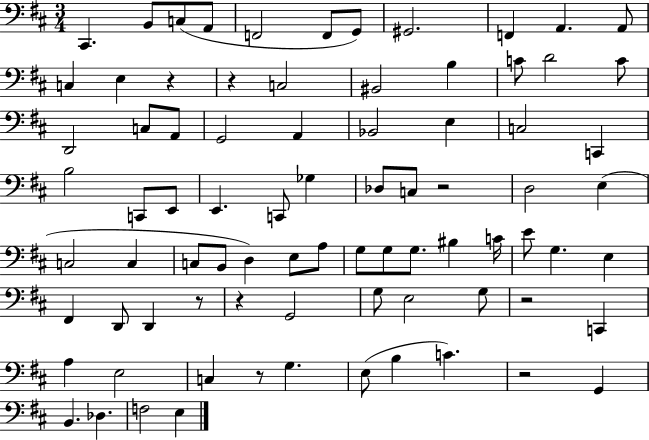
{
  \clef bass
  \numericTimeSignature
  \time 3/4
  \key d \major
  cis,4. b,8 c8( a,8 | f,2 f,8 g,8) | gis,2. | f,4 a,4. a,8 | \break c4 e4 r4 | r4 c2 | bis,2 b4 | c'8 d'2 c'8 | \break d,2 c8 a,8 | g,2 a,4 | bes,2 e4 | c2 c,4 | \break b2 c,8 e,8 | e,4. c,8 ges4 | des8 c8 r2 | d2 e4( | \break c2 c4 | c8 b,8 d4) e8 a8 | g8 g8 g8. bis4 c'16 | e'8 g4. e4 | \break fis,4 d,8 d,4 r8 | r4 g,2 | g8 e2 g8 | r2 c,4 | \break a4 e2 | c4 r8 g4. | e8( b4 c'4.) | r2 g,4 | \break b,4. des4. | f2 e4 | \bar "|."
}